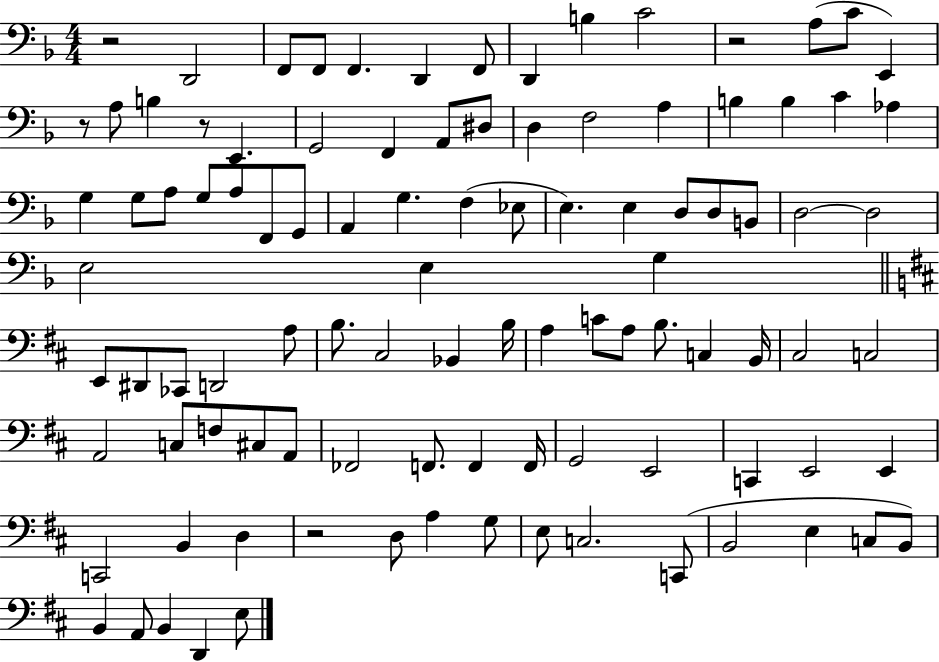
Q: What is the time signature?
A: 4/4